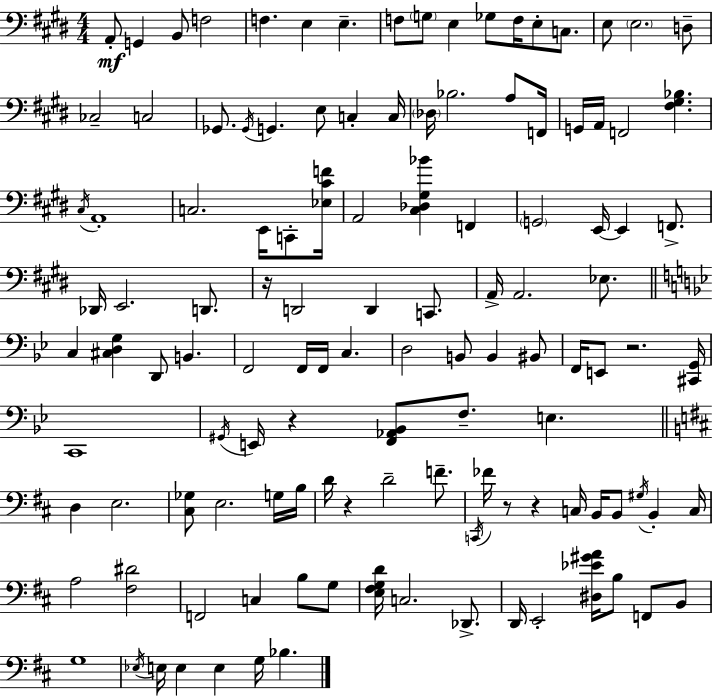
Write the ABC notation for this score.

X:1
T:
M:4/4
L:1/8
K:E clef=bass
!mf!.A,, =G,,2 B,, =F,4 | =F,3 E,2 !tenuto!E,3 | =F, =G, E,2 _G, =F,/2 .E, =C,3/2 | E, E,6 !tenuto!=D, |
!tenuto!_C,4 =C,4 | _G,,3/2 {/_G,,/2} =G,,3 E, .=C,2 =C,/2 | _D,/2 _B,6 A, =F,,/2 | =G,,/2 A,,/2 =F,,4 [^F,^G,_B,]3 |
{/C,/2} .A,,8 | =C,6 E,,/2 .=C,, [_E,^C=F]/2 | A,,4 [C,_D,G,_B]2 =F,,2 | =G,,4 E,,/2- E,,2 !accent!=F,,3/2 |
_D,,/2 E,,6 =D,,3/2 | z/2 =D,,4 =D,,2 =C,,3/2 | !accent!A,,/2 A,,6 _E,3/2 ||
K:Bb clef=bass
C,2 [^C,D,G,]2 D,, =B,,3 | F,,4 F,,/2 F,,/2 C,3 | D,4 =B,, =B,,2 ^B,, | F,,/2 =E,, z6 [^C,,G,,]/2 |
C,,8 | {/^G,,/2} =E,,/2 z2 [F,,_A,,B,,] !tenuto!F,3/2 =E,3 ||
K:D clef=bass
D,2 E,6 | [C,_G,] E,6 =G,/2 B,/2 | D/2 z2 !tenuto!D4 !tenuto!=F3/2 | {/=C,,/2} _F/2 z z2 =C,/2 B,,/2 B,, {/^G,/2} .B,,2 =C,/2 |
A,4 [F,^D]4 | =F,,4 =C,2 B, G, | [E,F,G,D]/2 =C,6 !accent!_D,,3/2 | D,,/2 .E,,4 [^D,_E^GA]/2 B, =F,, B,, |
G,8 | {/_E,/2} =E,/2 =E,2 =E,2 G,/2 _B,3 |]